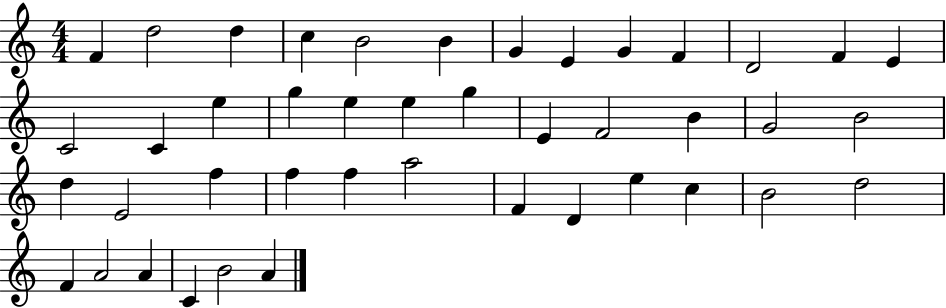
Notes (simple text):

F4/q D5/h D5/q C5/q B4/h B4/q G4/q E4/q G4/q F4/q D4/h F4/q E4/q C4/h C4/q E5/q G5/q E5/q E5/q G5/q E4/q F4/h B4/q G4/h B4/h D5/q E4/h F5/q F5/q F5/q A5/h F4/q D4/q E5/q C5/q B4/h D5/h F4/q A4/h A4/q C4/q B4/h A4/q